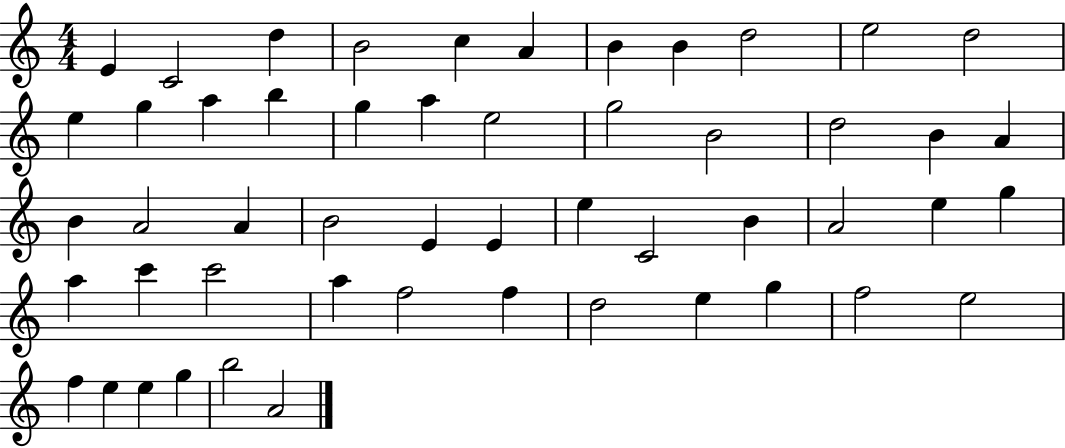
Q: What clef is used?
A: treble